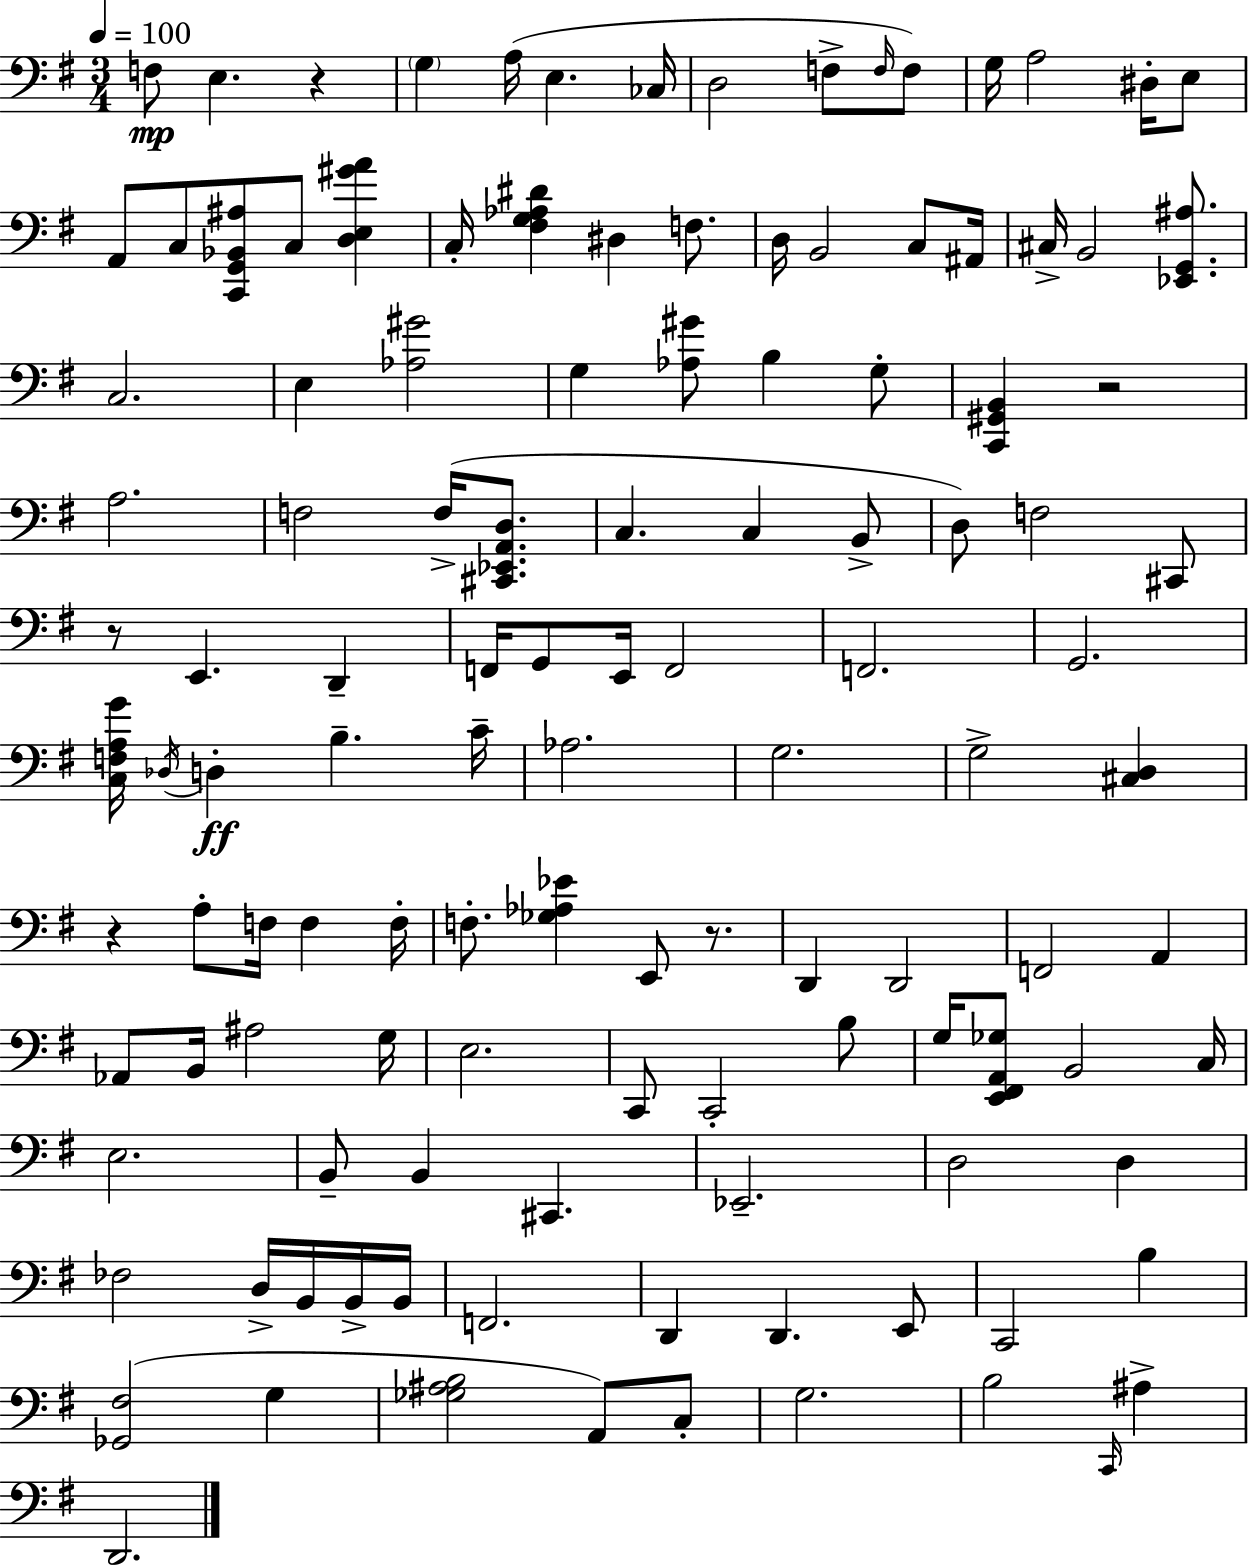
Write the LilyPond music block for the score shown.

{
  \clef bass
  \numericTimeSignature
  \time 3/4
  \key e \minor
  \tempo 4 = 100
  f8\mp e4. r4 | \parenthesize g4 a16( e4. ces16 | d2 f8-> \grace { f16 }) f8 | g16 a2 dis16-. e8 | \break a,8 c8 <c, g, bes, ais>8 c8 <d e gis' a'>4 | c16-. <fis g aes dis'>4 dis4 f8. | d16 b,2 c8 ais,16 | cis16-> b,2 <ees, g, ais>8. | \break c2. | e4 <aes gis'>2 | g4 <aes gis'>8 b4 g8-. | <c, gis, b,>4 r2 | \break a2. | f2 f16->( <cis, ees, a, d>8. | c4. c4 b,8-> | d8) f2 cis,8 | \break r8 e,4. d,4-- | f,16 g,8 e,16 f,2 | f,2. | g,2. | \break <c f a g'>16 \acciaccatura { des16 }\ff d4-. b4.-- c'16-- | aes2. | g2. | g2-> <cis d>4 | \break r4 a8-. f16 f4 f16-. | f8.-. <ges aes ees'>4 e,8 r8. | d,4 d,2 | f,2 a,4 | \break aes,8 b,16 ais2 g16 | e2. | c,8 c,2-. b8 | g16 <e, fis, a, ges>8 b,2 c16 | \break e2. | b,8-- b,4 cis,4. | ees,2.-- | d2 d4 | \break fes2 d16-> b,16 b,16-> b,16 | f,2. | d,4 d,4. e,8 | c,2 b4 | \break <ges, fis>2( g4 | <ges ais b>2 a,8) c8-. | g2. | b2 \grace { c,16 } ais4-> | \break d,2. | \bar "|."
}